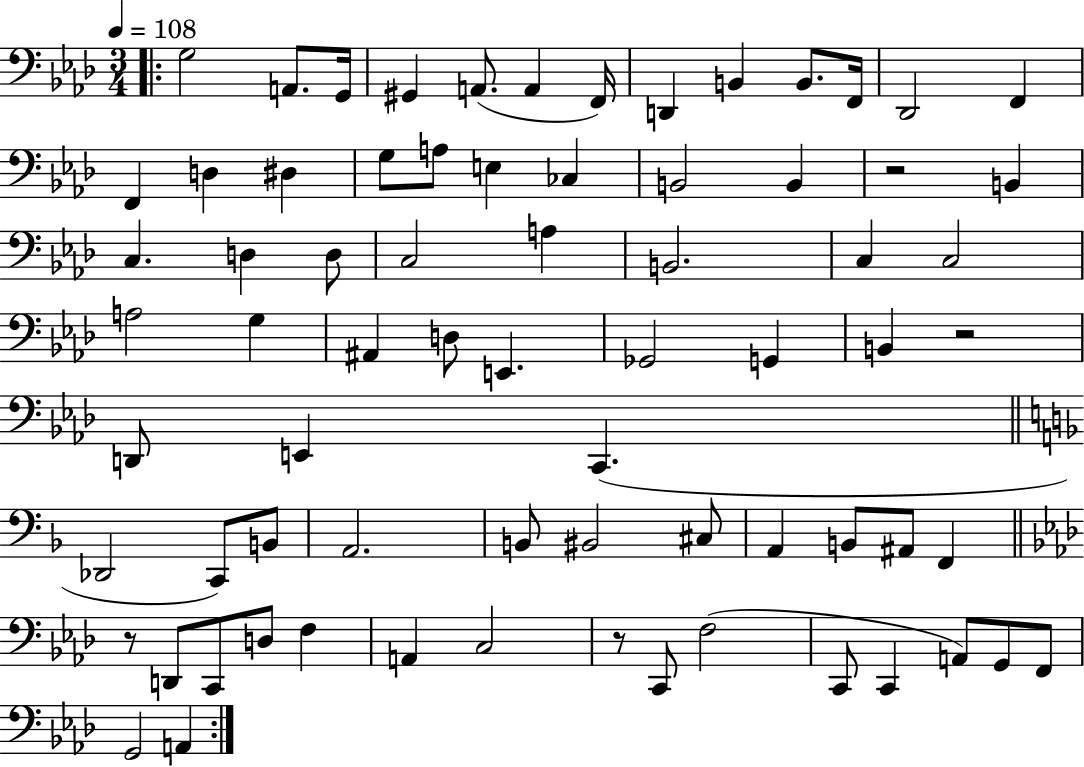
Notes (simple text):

G3/h A2/e. G2/s G#2/q A2/e. A2/q F2/s D2/q B2/q B2/e. F2/s Db2/h F2/q F2/q D3/q D#3/q G3/e A3/e E3/q Cb3/q B2/h B2/q R/h B2/q C3/q. D3/q D3/e C3/h A3/q B2/h. C3/q C3/h A3/h G3/q A#2/q D3/e E2/q. Gb2/h G2/q B2/q R/h D2/e E2/q C2/q. Db2/h C2/e B2/e A2/h. B2/e B#2/h C#3/e A2/q B2/e A#2/e F2/q R/e D2/e C2/e D3/e F3/q A2/q C3/h R/e C2/e F3/h C2/e C2/q A2/e G2/e F2/e G2/h A2/q